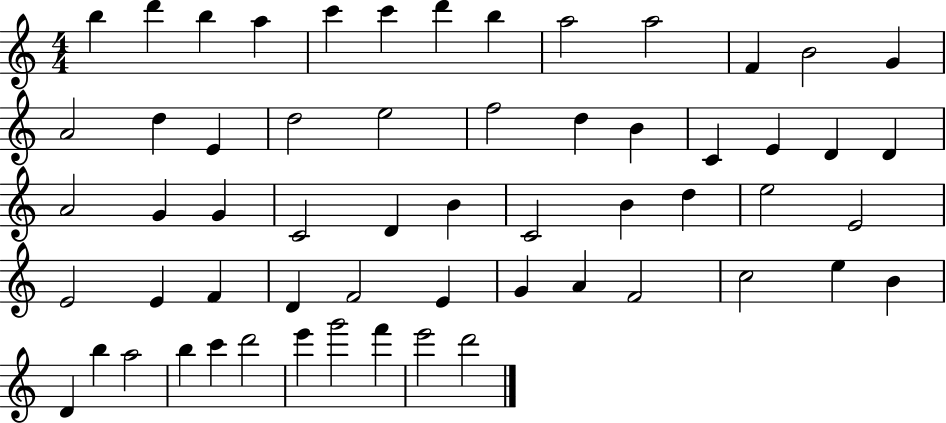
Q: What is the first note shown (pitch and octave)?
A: B5